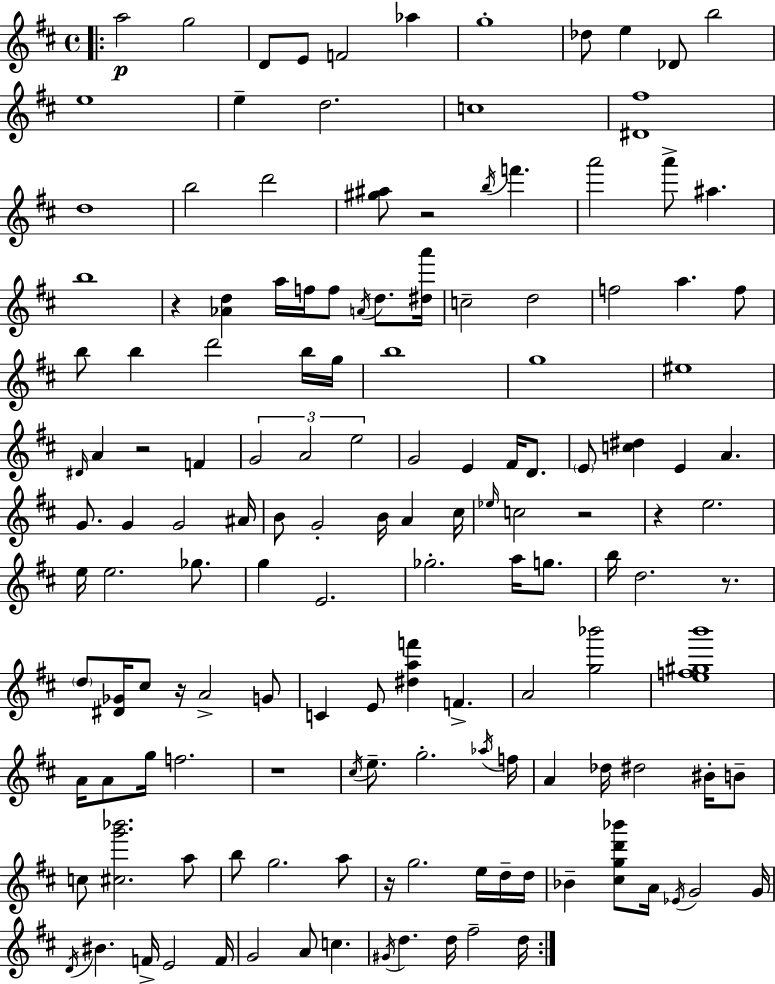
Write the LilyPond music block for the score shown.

{
  \clef treble
  \time 4/4
  \defaultTimeSignature
  \key d \major
  \repeat volta 2 { \bar ".|:" a''2\p g''2 | d'8 e'8 f'2 aes''4 | g''1-. | des''8 e''4 des'8 b''2 | \break e''1 | e''4-- d''2. | c''1 | <dis' fis''>1 | \break d''1 | b''2 d'''2 | <gis'' ais''>8 r2 \acciaccatura { b''16 } f'''4. | a'''2 a'''8-> ais''4. | \break b''1 | r4 <aes' d''>4 a''16 f''16 f''8 \acciaccatura { a'16 } d''8. <dis'' a'''>16 | c''2-- d''2 | f''2 a''4. f''8 | \break b''8 b''4 d'''2 b''16 g''16 | b''1 | g''1 | eis''1 | \break \grace { dis'16 } a'4 r2 f'4 | \tuplet 3/2 { g'2 a'2 e''2 } | g'2 e'4 fis'16 d'8. | \parenthesize e'8 <c'' dis''>4 e'4 a'4. | \break g'8. g'4 g'2 ais'16 | b'8 g'2-. b'16 a'4 cis''16 | \grace { ees''16 } c''2 r2 | r4 e''2. | \break e''16 e''2. ges''8. | g''4 e'2. | ges''2.-. a''16 g''8. | b''16 d''2. r8. | \break \parenthesize d''8 <dis' ges'>16 cis''8 r16 a'2-> g'8 | c'4 e'8 <dis'' a'' f'''>4 f'4.-> | a'2 <g'' bes'''>2 | <e'' f'' gis'' b'''>1 | \break a'16 a'8 g''16 f''2. | r1 | \acciaccatura { cis''16 } e''8.-- g''2.-. \acciaccatura { aes''16 } f''16 | a'4 des''16 dis''2 bis'16-. b'8-- | \break c''8 <cis'' g''' bes'''>2. a''8 | b''8 g''2. a''8 | r16 g''2. e''16 d''16-- d''16 | bes'4-- <cis'' g'' d''' bes'''>8 a'16 \acciaccatura { ees'16 } g'2 g'16 | \break \acciaccatura { d'16 } bis'4. f'16-> e'2 f'16 | g'2 a'8 c''4. | \acciaccatura { gis'16 } d''4. d''16 fis''2-- d''16 | }
}